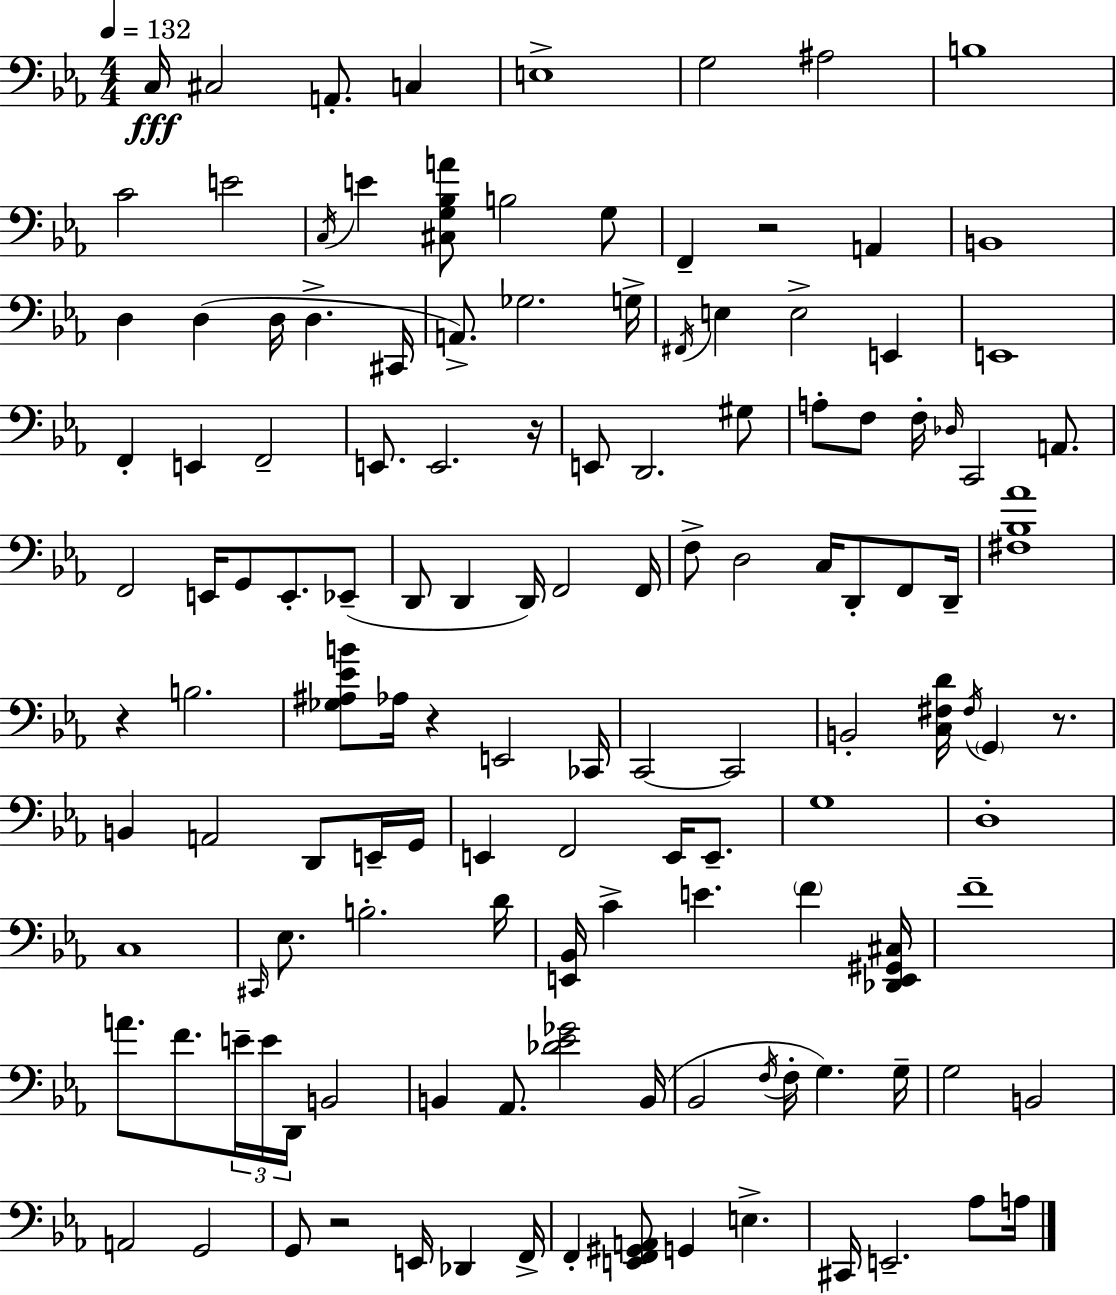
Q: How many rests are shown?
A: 6